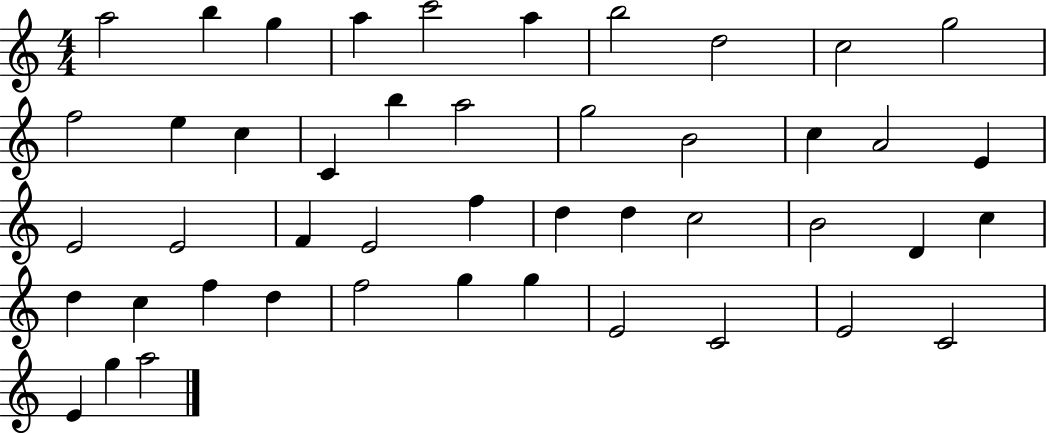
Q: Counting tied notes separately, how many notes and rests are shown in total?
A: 46